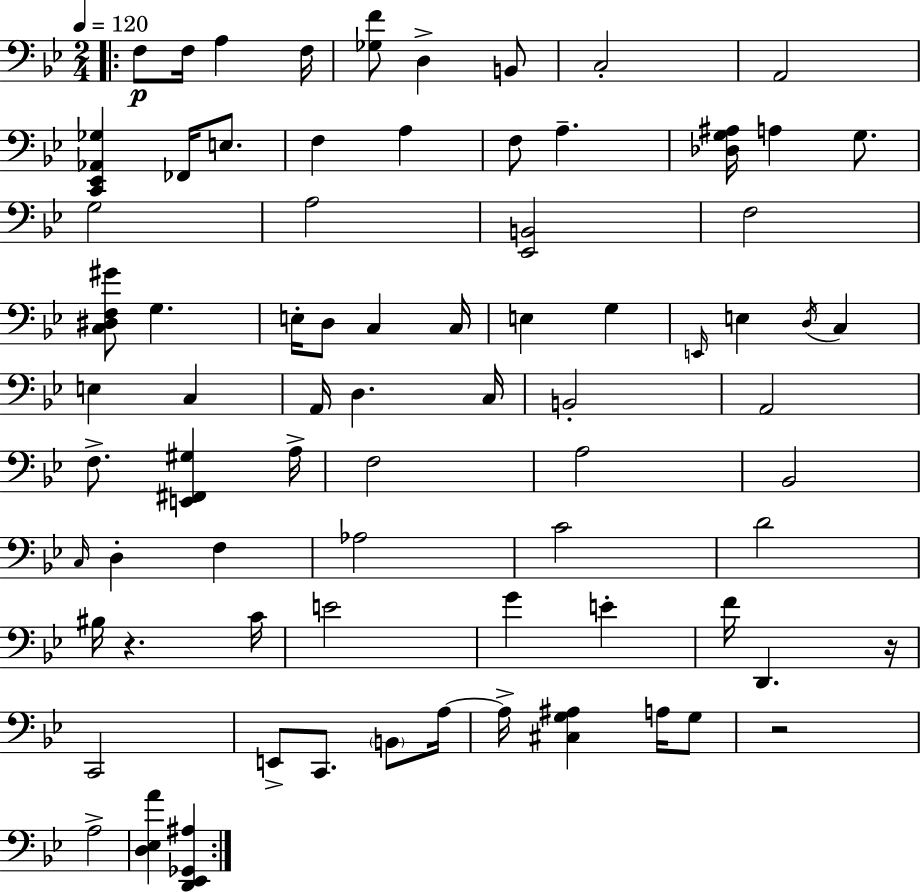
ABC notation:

X:1
T:
M:2/4
L:1/8
Q:1/4=120
K:Gm clef=bass
|: !p!F, F,/2 A,2 F,/2 | [_G,F] !accent!D,2 =B,, | .C,4 | A,,4 |
[C,,E,,_A,,_G,]2 _F,,/2 =E,3/2 | F,2 A,2 | F, !tenuto!A,3 | [_D,G,^A,]/2 =A,2 G,3/2 |
G,4 | A,4 | [E,,=B,,]4 | F,4 |
[C,^D,F,^G] =G,3 | .=E,/2 D, C,2 C,/2 | =E,2 G,2 | {=E,,/2} =E,2 {/D,/2} C,2 |
=E,2 C,2 | A,,/2 D,3 C,/2 | .=B,,4 | A,,4 |
!accent!F,3/2 [=E,,^F,,^G,]2 !accent!A,/2 | F,4 | A,4 | B,,4 |
{C,/2} .D,2 F,2 | _A,4 | C4 | D4 |
^B,/2 z3 C/2 | =E4 | G2 .=E2 | F/2 D,,3 z/2 |
C,,4 | !accent!=E,, C,,3/2 =B,, A,/2- | !accent!A,/2 [^C,G,^A,]2 =A,/2 G, | z4 |
!accent!A,4 | [D,E,A]2 [D,,E,,_G,,^A,]2 :|